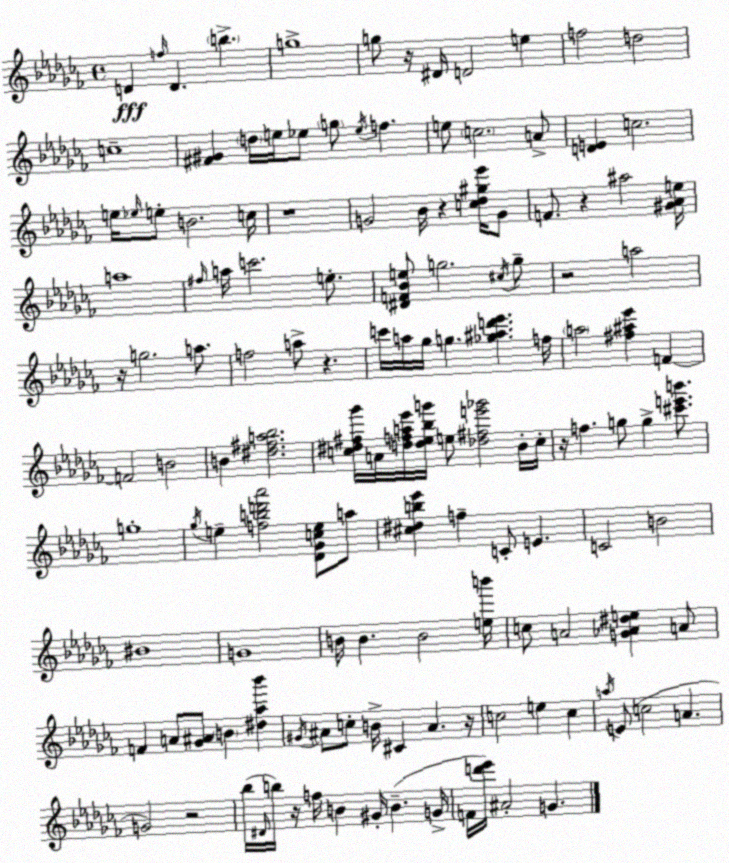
X:1
T:
M:C
L:1/8
K:Abm
!fff!=D2 {=f/2} =D3 !accent!=b3 | !accent!=g8 | =g z/2 ^D/2 =D4 =e2 | =f4 =d4 |
!tenuto!=c8 | [^F^G]2 =d/2 =e/2 _e =g {/_e/2} =f3 | =e =c6 !accent!=A | [=D=E]2 =c6 |
=e/2 {_e/2} .=e =B6 =c/2 | z8 | =G4 B/2 z2 [=cd^ge']/2 =G | =F3/2 z2 ^a4 [^G_A=e]/2 |
=a8 | {^f/2} =a/2 =c'6 .=e3/2 | [^D=FB=e] =g6 {/^c/2} !tenuto!=g | z4 =a4 |
z/2 =g6 =a3/2 | =f4 !accent!=a z3 | =c'/2 =a/2 g/2 =g3 [_g^a=d'e']3 =f/2 | =a4 [^f^ae']2 =F2- |
=F4 =B4 | =B2 [^d^f=a_b]6 | [=c^d^fg']/2 =A/2 [=d=f=ae']/2 [=deb=g']/2 =e [_d^f=e'_g']4 .B/2 .=c/2 | z/2 =f3 =g !accent!=g2 [^c'=e'=b']3/2 |
.=g8 | {/g/2} !tenuto!=e2 [=f=b=d'a']4 [_DG=c=e] =a | [^c^d=be']2 !tenuto!=f2 .=C =E3 | =C4 =B4 |
^B8 | =G8 | =B/2 =B3 =B4 [=e=b']/2 | =c =A4 [=G_A^d=e]2 =A |
=F2 =A [G^A] =B2 [^d_a_b']2 | {/^G/2} ^A .=c !accent!=B/2 ^C2 ^A3 z/2 | =c4 =e2 =c2 | {/=a/2} (=E =c4 =A3 |
=G4) z4 | (b/2 {^D/2} =b/2) z/2 =f/2 =B2 .^G/2 (!tenuto!=B3 !accent!=G/2 | =F/2 [=d'e']/2) .^A4 =G3 |]